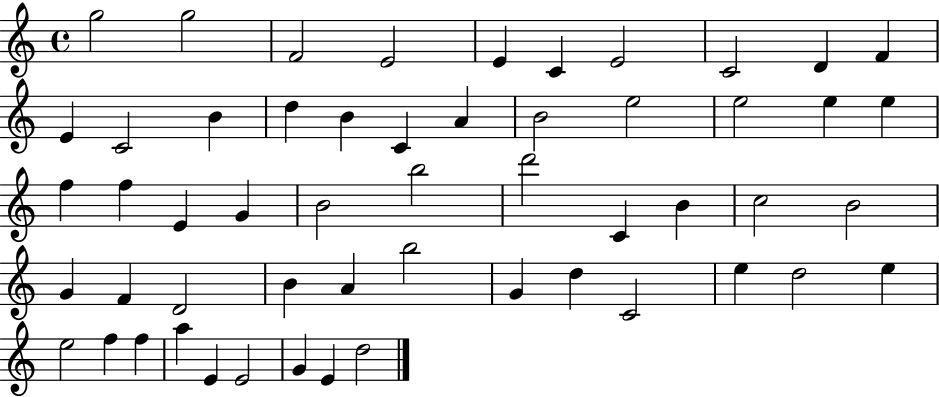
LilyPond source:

{
  \clef treble
  \time 4/4
  \defaultTimeSignature
  \key c \major
  g''2 g''2 | f'2 e'2 | e'4 c'4 e'2 | c'2 d'4 f'4 | \break e'4 c'2 b'4 | d''4 b'4 c'4 a'4 | b'2 e''2 | e''2 e''4 e''4 | \break f''4 f''4 e'4 g'4 | b'2 b''2 | d'''2 c'4 b'4 | c''2 b'2 | \break g'4 f'4 d'2 | b'4 a'4 b''2 | g'4 d''4 c'2 | e''4 d''2 e''4 | \break e''2 f''4 f''4 | a''4 e'4 e'2 | g'4 e'4 d''2 | \bar "|."
}